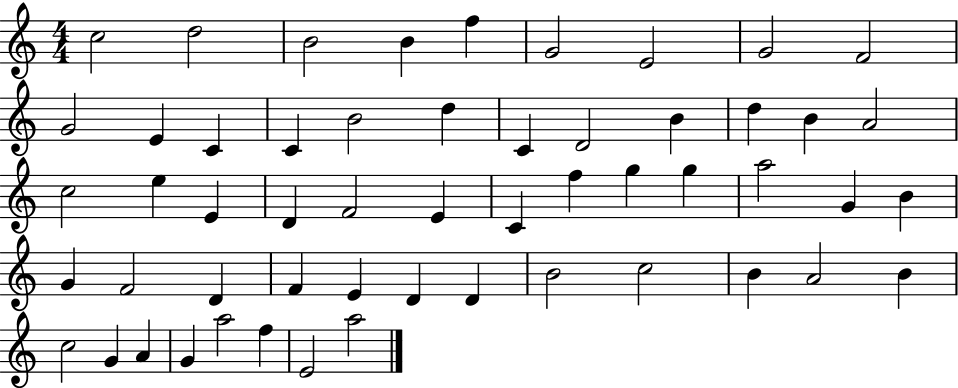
X:1
T:
M:4/4
L:1/8
K:C
c4 d4 | B4 B2 f2 | G4 E4 | G4 F4 |
G4 E2 C2 | C2 B4 d2 | C2 D4 B2 | d2 B2 A4 |
c4 e2 E2 | D2 F4 E2 | C2 f2 g2 g2 | a4 G2 B2 |
G2 F4 D2 | F2 E2 D2 D2 | B4 c4 | B2 A4 B2 |
c4 G2 A2 | G2 a4 f2 | E4 a4 |]